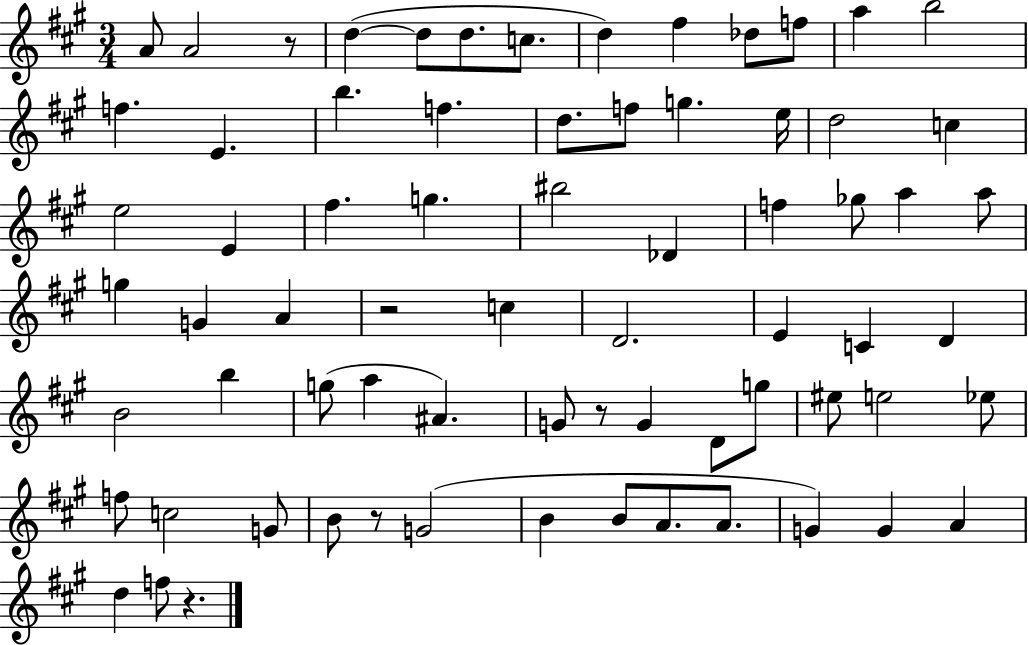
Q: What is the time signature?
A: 3/4